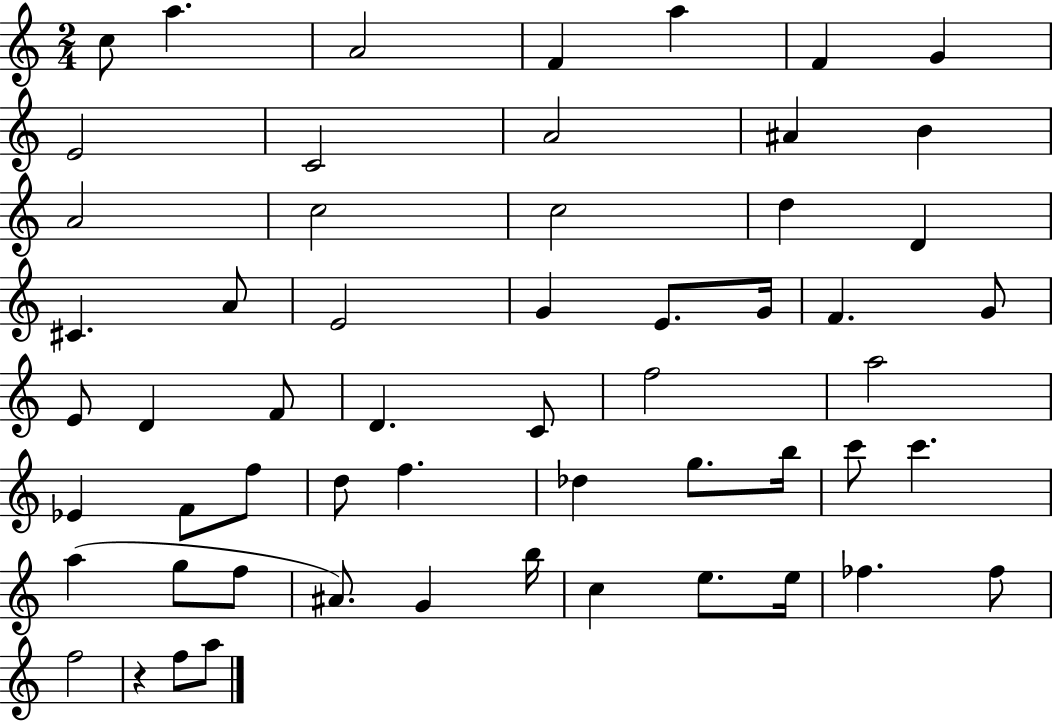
{
  \clef treble
  \numericTimeSignature
  \time 2/4
  \key c \major
  c''8 a''4. | a'2 | f'4 a''4 | f'4 g'4 | \break e'2 | c'2 | a'2 | ais'4 b'4 | \break a'2 | c''2 | c''2 | d''4 d'4 | \break cis'4. a'8 | e'2 | g'4 e'8. g'16 | f'4. g'8 | \break e'8 d'4 f'8 | d'4. c'8 | f''2 | a''2 | \break ees'4 f'8 f''8 | d''8 f''4. | des''4 g''8. b''16 | c'''8 c'''4. | \break a''4( g''8 f''8 | ais'8.) g'4 b''16 | c''4 e''8. e''16 | fes''4. fes''8 | \break f''2 | r4 f''8 a''8 | \bar "|."
}